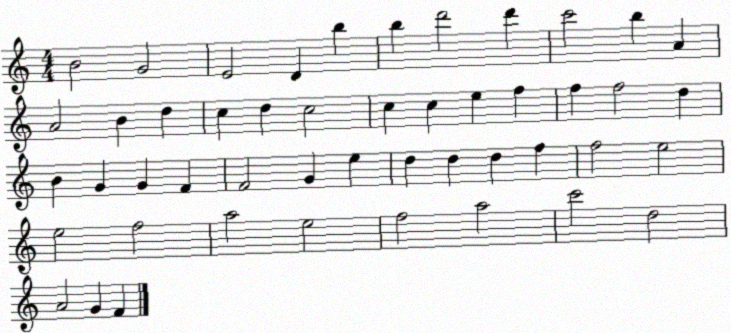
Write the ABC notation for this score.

X:1
T:
M:4/4
L:1/8
K:C
B4 G4 | E4 D2 b2 | b2 d'4 d'2 | c'4 b2 A2 |
A4 B2 d2 | c2 d2 c4 | c2 c2 e2 f2 | f2 f4 d2 |
B2 G2 G2 F2 | F4 G2 e2 | d2 d2 d2 f2 | f4 e4 |
e4 f4 | a4 e4 | f4 a4 | c'4 d4 |
A4 G2 F2 |]